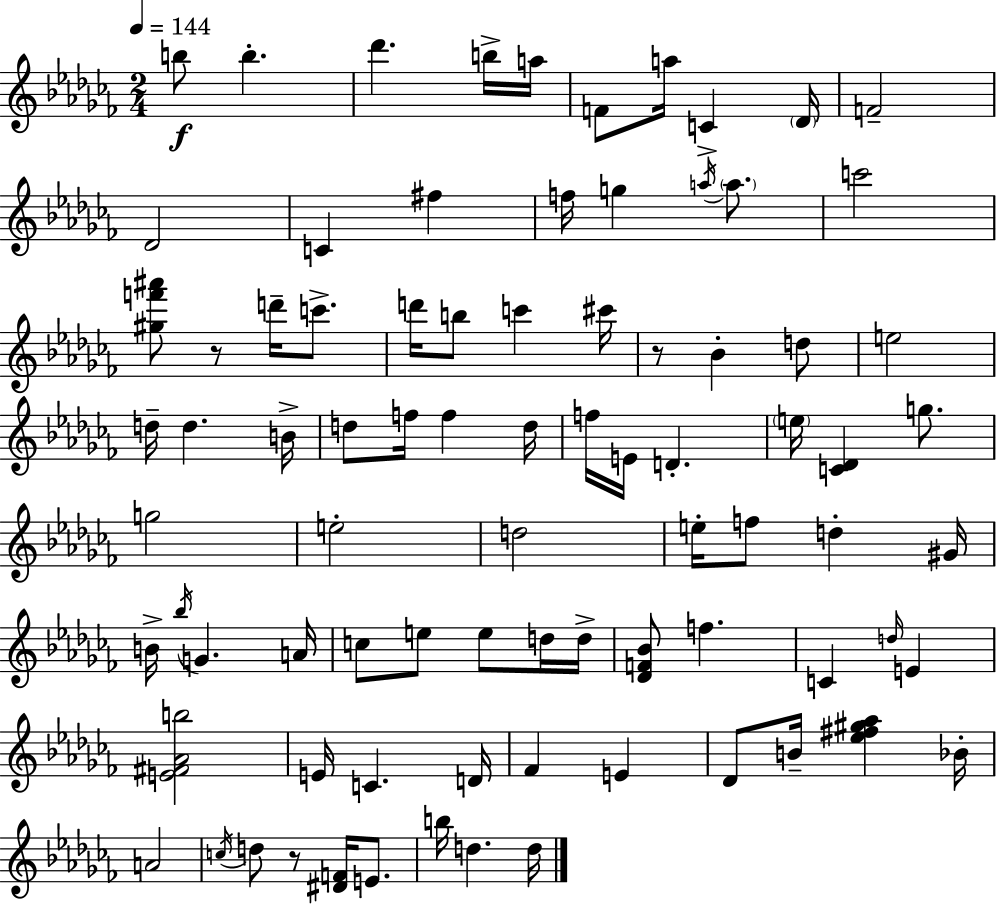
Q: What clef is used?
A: treble